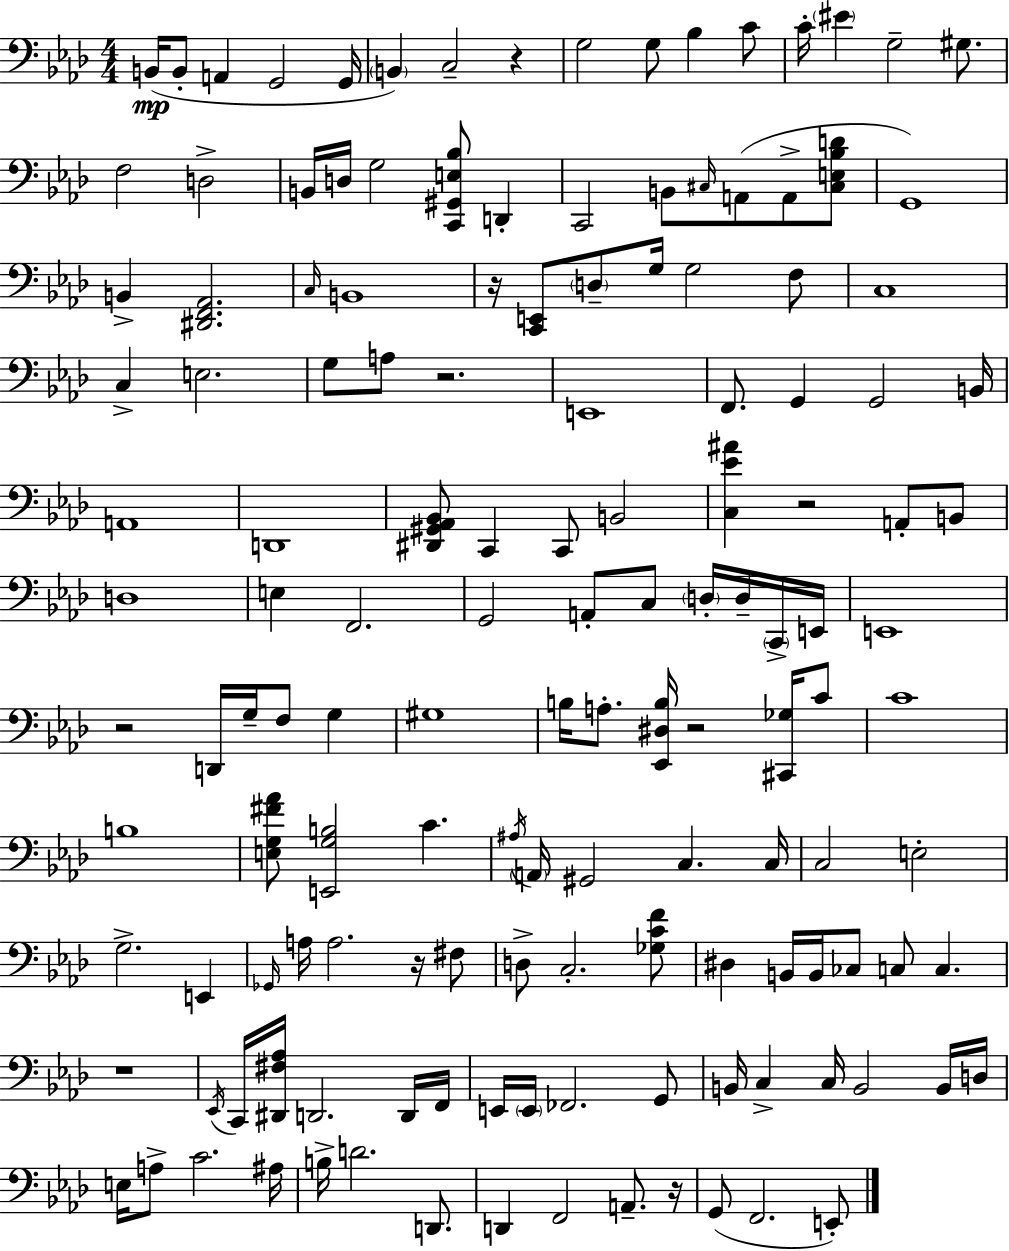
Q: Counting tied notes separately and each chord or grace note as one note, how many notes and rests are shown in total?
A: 143